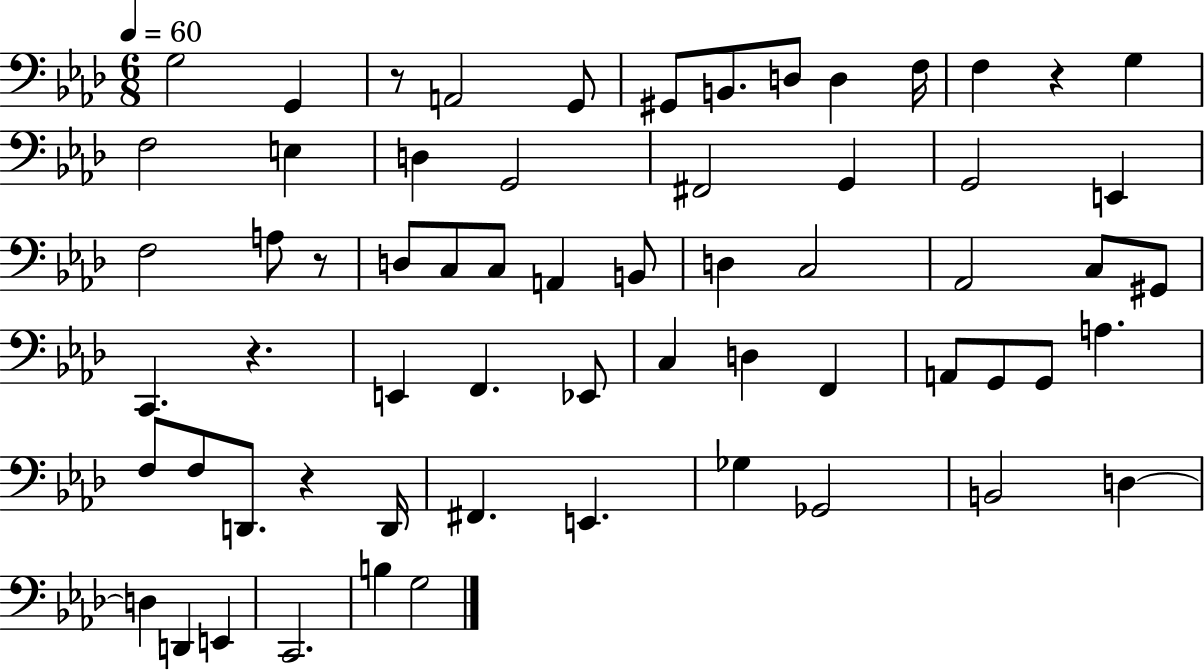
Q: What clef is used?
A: bass